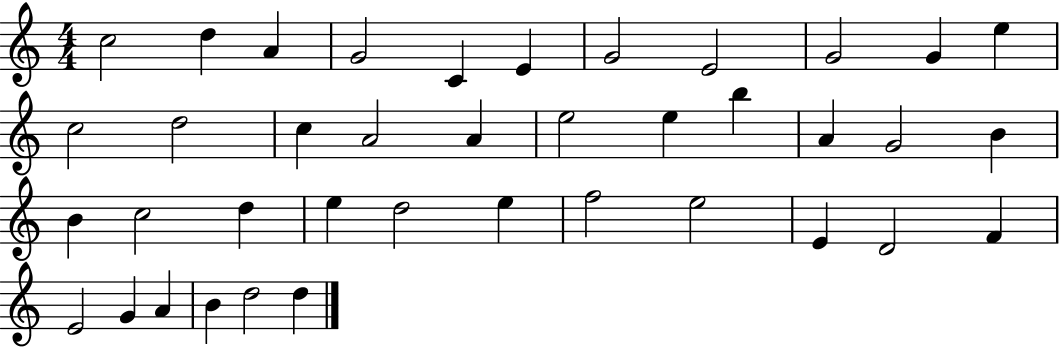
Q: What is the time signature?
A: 4/4